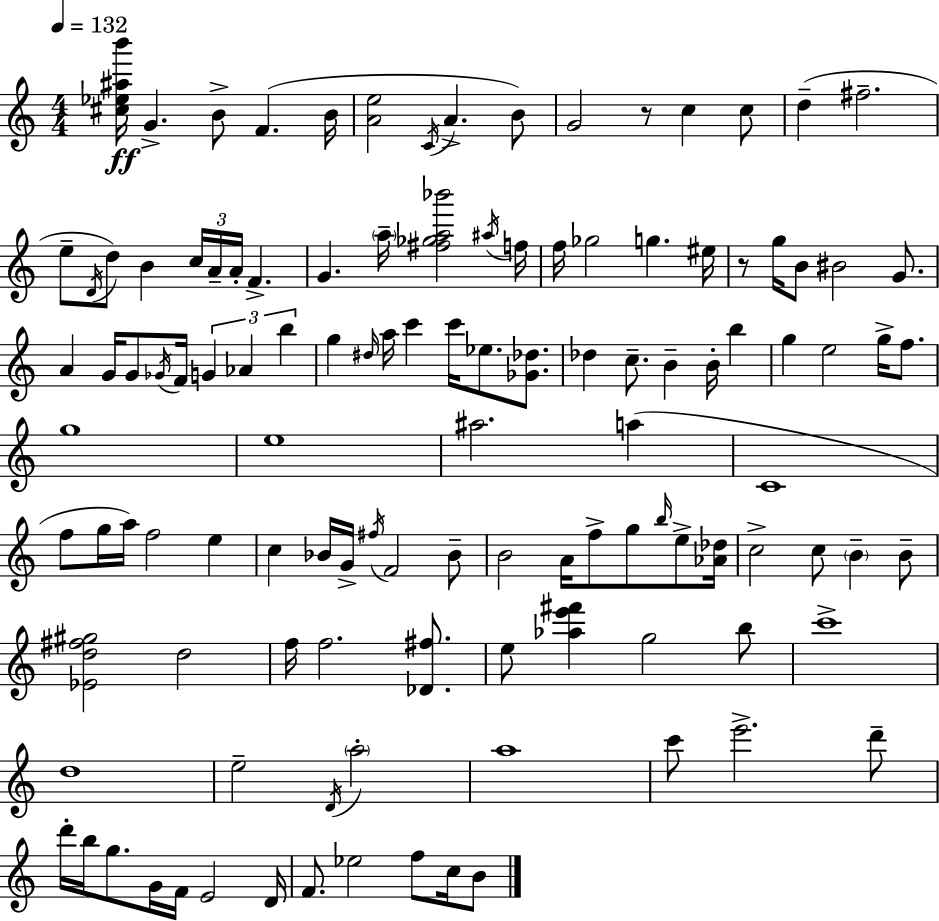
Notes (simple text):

[C#5,Eb5,A#5,B6]/s G4/q. B4/e F4/q. B4/s [A4,E5]/h {C4/s} A4/q. B4/e G4/h R/e C5/q C5/e D5/q F#5/h. E5/e {D4/s} D5/e B4/q 3(C5/s A4/s A4/s) F4/q. G4/q. A5/s [F#5,Gb5,A5,Bb6]/h {A#5/s} F5/s F5/s Gb5/h G5/q. E#5/s R/e G5/s B4/e B#4/h G4/e. A4/q G4/s G4/e {Gb4/s} F4/s 3(G4/q Ab4/q B5/q) G5/q {D#5/s} A5/s C6/q C6/s Eb5/e. [Gb4,Db5]/e. Db5/q C5/e. B4/q B4/s B5/q G5/q E5/h G5/s F5/e. G5/w E5/w A#5/h. A5/q C4/w F5/e G5/s A5/s F5/h E5/q C5/q Bb4/s G4/s {F#5/s} F4/h Bb4/e B4/h A4/s F5/e G5/e {B5/s} E5/e [Ab4,Db5]/s C5/h C5/e B4/q B4/e [Eb4,D5,F#5,G#5]/h D5/h F5/s F5/h. [Db4,F#5]/e. E5/e [Ab5,E6,F#6]/q G5/h B5/e C6/w D5/w E5/h {D4/s} A5/h A5/w C6/e E6/h. D6/e D6/s B5/s G5/e. G4/s F4/s E4/h D4/s F4/e. Eb5/h F5/e C5/s B4/e